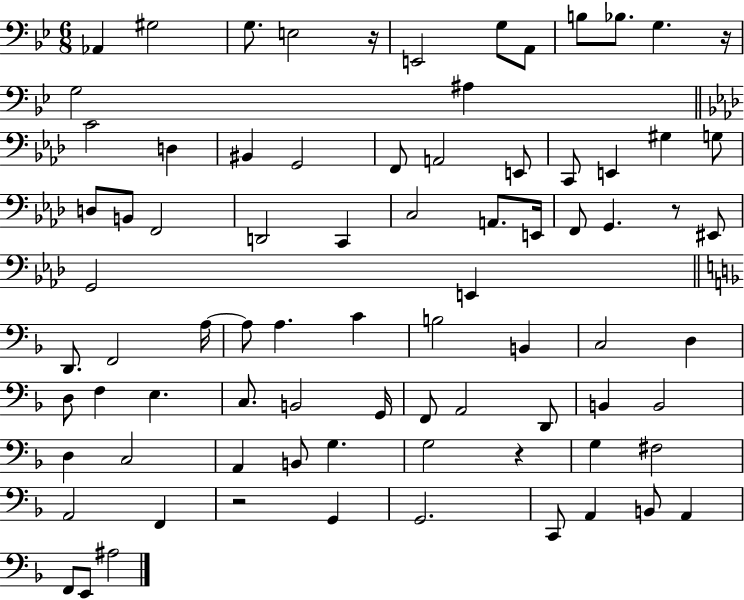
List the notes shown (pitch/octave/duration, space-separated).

Ab2/q G#3/h G3/e. E3/h R/s E2/h G3/e A2/e B3/e Bb3/e. G3/q. R/s G3/h A#3/q C4/h D3/q B#2/q G2/h F2/e A2/h E2/e C2/e E2/q G#3/q G3/e D3/e B2/e F2/h D2/h C2/q C3/h A2/e. E2/s F2/e G2/q. R/e E#2/e G2/h E2/q D2/e. F2/h A3/s A3/e A3/q. C4/q B3/h B2/q C3/h D3/q D3/e F3/q E3/q. C3/e. B2/h G2/s F2/e A2/h D2/e B2/q B2/h D3/q C3/h A2/q B2/e G3/q. G3/h R/q G3/q F#3/h A2/h F2/q R/h G2/q G2/h. C2/e A2/q B2/e A2/q F2/e E2/e A#3/h